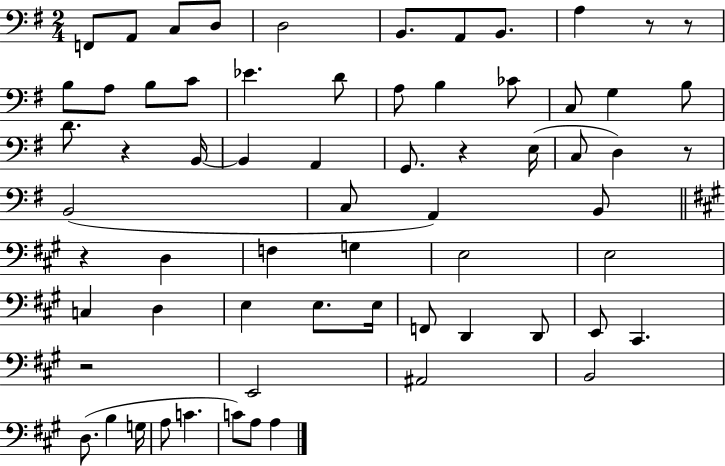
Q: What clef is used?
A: bass